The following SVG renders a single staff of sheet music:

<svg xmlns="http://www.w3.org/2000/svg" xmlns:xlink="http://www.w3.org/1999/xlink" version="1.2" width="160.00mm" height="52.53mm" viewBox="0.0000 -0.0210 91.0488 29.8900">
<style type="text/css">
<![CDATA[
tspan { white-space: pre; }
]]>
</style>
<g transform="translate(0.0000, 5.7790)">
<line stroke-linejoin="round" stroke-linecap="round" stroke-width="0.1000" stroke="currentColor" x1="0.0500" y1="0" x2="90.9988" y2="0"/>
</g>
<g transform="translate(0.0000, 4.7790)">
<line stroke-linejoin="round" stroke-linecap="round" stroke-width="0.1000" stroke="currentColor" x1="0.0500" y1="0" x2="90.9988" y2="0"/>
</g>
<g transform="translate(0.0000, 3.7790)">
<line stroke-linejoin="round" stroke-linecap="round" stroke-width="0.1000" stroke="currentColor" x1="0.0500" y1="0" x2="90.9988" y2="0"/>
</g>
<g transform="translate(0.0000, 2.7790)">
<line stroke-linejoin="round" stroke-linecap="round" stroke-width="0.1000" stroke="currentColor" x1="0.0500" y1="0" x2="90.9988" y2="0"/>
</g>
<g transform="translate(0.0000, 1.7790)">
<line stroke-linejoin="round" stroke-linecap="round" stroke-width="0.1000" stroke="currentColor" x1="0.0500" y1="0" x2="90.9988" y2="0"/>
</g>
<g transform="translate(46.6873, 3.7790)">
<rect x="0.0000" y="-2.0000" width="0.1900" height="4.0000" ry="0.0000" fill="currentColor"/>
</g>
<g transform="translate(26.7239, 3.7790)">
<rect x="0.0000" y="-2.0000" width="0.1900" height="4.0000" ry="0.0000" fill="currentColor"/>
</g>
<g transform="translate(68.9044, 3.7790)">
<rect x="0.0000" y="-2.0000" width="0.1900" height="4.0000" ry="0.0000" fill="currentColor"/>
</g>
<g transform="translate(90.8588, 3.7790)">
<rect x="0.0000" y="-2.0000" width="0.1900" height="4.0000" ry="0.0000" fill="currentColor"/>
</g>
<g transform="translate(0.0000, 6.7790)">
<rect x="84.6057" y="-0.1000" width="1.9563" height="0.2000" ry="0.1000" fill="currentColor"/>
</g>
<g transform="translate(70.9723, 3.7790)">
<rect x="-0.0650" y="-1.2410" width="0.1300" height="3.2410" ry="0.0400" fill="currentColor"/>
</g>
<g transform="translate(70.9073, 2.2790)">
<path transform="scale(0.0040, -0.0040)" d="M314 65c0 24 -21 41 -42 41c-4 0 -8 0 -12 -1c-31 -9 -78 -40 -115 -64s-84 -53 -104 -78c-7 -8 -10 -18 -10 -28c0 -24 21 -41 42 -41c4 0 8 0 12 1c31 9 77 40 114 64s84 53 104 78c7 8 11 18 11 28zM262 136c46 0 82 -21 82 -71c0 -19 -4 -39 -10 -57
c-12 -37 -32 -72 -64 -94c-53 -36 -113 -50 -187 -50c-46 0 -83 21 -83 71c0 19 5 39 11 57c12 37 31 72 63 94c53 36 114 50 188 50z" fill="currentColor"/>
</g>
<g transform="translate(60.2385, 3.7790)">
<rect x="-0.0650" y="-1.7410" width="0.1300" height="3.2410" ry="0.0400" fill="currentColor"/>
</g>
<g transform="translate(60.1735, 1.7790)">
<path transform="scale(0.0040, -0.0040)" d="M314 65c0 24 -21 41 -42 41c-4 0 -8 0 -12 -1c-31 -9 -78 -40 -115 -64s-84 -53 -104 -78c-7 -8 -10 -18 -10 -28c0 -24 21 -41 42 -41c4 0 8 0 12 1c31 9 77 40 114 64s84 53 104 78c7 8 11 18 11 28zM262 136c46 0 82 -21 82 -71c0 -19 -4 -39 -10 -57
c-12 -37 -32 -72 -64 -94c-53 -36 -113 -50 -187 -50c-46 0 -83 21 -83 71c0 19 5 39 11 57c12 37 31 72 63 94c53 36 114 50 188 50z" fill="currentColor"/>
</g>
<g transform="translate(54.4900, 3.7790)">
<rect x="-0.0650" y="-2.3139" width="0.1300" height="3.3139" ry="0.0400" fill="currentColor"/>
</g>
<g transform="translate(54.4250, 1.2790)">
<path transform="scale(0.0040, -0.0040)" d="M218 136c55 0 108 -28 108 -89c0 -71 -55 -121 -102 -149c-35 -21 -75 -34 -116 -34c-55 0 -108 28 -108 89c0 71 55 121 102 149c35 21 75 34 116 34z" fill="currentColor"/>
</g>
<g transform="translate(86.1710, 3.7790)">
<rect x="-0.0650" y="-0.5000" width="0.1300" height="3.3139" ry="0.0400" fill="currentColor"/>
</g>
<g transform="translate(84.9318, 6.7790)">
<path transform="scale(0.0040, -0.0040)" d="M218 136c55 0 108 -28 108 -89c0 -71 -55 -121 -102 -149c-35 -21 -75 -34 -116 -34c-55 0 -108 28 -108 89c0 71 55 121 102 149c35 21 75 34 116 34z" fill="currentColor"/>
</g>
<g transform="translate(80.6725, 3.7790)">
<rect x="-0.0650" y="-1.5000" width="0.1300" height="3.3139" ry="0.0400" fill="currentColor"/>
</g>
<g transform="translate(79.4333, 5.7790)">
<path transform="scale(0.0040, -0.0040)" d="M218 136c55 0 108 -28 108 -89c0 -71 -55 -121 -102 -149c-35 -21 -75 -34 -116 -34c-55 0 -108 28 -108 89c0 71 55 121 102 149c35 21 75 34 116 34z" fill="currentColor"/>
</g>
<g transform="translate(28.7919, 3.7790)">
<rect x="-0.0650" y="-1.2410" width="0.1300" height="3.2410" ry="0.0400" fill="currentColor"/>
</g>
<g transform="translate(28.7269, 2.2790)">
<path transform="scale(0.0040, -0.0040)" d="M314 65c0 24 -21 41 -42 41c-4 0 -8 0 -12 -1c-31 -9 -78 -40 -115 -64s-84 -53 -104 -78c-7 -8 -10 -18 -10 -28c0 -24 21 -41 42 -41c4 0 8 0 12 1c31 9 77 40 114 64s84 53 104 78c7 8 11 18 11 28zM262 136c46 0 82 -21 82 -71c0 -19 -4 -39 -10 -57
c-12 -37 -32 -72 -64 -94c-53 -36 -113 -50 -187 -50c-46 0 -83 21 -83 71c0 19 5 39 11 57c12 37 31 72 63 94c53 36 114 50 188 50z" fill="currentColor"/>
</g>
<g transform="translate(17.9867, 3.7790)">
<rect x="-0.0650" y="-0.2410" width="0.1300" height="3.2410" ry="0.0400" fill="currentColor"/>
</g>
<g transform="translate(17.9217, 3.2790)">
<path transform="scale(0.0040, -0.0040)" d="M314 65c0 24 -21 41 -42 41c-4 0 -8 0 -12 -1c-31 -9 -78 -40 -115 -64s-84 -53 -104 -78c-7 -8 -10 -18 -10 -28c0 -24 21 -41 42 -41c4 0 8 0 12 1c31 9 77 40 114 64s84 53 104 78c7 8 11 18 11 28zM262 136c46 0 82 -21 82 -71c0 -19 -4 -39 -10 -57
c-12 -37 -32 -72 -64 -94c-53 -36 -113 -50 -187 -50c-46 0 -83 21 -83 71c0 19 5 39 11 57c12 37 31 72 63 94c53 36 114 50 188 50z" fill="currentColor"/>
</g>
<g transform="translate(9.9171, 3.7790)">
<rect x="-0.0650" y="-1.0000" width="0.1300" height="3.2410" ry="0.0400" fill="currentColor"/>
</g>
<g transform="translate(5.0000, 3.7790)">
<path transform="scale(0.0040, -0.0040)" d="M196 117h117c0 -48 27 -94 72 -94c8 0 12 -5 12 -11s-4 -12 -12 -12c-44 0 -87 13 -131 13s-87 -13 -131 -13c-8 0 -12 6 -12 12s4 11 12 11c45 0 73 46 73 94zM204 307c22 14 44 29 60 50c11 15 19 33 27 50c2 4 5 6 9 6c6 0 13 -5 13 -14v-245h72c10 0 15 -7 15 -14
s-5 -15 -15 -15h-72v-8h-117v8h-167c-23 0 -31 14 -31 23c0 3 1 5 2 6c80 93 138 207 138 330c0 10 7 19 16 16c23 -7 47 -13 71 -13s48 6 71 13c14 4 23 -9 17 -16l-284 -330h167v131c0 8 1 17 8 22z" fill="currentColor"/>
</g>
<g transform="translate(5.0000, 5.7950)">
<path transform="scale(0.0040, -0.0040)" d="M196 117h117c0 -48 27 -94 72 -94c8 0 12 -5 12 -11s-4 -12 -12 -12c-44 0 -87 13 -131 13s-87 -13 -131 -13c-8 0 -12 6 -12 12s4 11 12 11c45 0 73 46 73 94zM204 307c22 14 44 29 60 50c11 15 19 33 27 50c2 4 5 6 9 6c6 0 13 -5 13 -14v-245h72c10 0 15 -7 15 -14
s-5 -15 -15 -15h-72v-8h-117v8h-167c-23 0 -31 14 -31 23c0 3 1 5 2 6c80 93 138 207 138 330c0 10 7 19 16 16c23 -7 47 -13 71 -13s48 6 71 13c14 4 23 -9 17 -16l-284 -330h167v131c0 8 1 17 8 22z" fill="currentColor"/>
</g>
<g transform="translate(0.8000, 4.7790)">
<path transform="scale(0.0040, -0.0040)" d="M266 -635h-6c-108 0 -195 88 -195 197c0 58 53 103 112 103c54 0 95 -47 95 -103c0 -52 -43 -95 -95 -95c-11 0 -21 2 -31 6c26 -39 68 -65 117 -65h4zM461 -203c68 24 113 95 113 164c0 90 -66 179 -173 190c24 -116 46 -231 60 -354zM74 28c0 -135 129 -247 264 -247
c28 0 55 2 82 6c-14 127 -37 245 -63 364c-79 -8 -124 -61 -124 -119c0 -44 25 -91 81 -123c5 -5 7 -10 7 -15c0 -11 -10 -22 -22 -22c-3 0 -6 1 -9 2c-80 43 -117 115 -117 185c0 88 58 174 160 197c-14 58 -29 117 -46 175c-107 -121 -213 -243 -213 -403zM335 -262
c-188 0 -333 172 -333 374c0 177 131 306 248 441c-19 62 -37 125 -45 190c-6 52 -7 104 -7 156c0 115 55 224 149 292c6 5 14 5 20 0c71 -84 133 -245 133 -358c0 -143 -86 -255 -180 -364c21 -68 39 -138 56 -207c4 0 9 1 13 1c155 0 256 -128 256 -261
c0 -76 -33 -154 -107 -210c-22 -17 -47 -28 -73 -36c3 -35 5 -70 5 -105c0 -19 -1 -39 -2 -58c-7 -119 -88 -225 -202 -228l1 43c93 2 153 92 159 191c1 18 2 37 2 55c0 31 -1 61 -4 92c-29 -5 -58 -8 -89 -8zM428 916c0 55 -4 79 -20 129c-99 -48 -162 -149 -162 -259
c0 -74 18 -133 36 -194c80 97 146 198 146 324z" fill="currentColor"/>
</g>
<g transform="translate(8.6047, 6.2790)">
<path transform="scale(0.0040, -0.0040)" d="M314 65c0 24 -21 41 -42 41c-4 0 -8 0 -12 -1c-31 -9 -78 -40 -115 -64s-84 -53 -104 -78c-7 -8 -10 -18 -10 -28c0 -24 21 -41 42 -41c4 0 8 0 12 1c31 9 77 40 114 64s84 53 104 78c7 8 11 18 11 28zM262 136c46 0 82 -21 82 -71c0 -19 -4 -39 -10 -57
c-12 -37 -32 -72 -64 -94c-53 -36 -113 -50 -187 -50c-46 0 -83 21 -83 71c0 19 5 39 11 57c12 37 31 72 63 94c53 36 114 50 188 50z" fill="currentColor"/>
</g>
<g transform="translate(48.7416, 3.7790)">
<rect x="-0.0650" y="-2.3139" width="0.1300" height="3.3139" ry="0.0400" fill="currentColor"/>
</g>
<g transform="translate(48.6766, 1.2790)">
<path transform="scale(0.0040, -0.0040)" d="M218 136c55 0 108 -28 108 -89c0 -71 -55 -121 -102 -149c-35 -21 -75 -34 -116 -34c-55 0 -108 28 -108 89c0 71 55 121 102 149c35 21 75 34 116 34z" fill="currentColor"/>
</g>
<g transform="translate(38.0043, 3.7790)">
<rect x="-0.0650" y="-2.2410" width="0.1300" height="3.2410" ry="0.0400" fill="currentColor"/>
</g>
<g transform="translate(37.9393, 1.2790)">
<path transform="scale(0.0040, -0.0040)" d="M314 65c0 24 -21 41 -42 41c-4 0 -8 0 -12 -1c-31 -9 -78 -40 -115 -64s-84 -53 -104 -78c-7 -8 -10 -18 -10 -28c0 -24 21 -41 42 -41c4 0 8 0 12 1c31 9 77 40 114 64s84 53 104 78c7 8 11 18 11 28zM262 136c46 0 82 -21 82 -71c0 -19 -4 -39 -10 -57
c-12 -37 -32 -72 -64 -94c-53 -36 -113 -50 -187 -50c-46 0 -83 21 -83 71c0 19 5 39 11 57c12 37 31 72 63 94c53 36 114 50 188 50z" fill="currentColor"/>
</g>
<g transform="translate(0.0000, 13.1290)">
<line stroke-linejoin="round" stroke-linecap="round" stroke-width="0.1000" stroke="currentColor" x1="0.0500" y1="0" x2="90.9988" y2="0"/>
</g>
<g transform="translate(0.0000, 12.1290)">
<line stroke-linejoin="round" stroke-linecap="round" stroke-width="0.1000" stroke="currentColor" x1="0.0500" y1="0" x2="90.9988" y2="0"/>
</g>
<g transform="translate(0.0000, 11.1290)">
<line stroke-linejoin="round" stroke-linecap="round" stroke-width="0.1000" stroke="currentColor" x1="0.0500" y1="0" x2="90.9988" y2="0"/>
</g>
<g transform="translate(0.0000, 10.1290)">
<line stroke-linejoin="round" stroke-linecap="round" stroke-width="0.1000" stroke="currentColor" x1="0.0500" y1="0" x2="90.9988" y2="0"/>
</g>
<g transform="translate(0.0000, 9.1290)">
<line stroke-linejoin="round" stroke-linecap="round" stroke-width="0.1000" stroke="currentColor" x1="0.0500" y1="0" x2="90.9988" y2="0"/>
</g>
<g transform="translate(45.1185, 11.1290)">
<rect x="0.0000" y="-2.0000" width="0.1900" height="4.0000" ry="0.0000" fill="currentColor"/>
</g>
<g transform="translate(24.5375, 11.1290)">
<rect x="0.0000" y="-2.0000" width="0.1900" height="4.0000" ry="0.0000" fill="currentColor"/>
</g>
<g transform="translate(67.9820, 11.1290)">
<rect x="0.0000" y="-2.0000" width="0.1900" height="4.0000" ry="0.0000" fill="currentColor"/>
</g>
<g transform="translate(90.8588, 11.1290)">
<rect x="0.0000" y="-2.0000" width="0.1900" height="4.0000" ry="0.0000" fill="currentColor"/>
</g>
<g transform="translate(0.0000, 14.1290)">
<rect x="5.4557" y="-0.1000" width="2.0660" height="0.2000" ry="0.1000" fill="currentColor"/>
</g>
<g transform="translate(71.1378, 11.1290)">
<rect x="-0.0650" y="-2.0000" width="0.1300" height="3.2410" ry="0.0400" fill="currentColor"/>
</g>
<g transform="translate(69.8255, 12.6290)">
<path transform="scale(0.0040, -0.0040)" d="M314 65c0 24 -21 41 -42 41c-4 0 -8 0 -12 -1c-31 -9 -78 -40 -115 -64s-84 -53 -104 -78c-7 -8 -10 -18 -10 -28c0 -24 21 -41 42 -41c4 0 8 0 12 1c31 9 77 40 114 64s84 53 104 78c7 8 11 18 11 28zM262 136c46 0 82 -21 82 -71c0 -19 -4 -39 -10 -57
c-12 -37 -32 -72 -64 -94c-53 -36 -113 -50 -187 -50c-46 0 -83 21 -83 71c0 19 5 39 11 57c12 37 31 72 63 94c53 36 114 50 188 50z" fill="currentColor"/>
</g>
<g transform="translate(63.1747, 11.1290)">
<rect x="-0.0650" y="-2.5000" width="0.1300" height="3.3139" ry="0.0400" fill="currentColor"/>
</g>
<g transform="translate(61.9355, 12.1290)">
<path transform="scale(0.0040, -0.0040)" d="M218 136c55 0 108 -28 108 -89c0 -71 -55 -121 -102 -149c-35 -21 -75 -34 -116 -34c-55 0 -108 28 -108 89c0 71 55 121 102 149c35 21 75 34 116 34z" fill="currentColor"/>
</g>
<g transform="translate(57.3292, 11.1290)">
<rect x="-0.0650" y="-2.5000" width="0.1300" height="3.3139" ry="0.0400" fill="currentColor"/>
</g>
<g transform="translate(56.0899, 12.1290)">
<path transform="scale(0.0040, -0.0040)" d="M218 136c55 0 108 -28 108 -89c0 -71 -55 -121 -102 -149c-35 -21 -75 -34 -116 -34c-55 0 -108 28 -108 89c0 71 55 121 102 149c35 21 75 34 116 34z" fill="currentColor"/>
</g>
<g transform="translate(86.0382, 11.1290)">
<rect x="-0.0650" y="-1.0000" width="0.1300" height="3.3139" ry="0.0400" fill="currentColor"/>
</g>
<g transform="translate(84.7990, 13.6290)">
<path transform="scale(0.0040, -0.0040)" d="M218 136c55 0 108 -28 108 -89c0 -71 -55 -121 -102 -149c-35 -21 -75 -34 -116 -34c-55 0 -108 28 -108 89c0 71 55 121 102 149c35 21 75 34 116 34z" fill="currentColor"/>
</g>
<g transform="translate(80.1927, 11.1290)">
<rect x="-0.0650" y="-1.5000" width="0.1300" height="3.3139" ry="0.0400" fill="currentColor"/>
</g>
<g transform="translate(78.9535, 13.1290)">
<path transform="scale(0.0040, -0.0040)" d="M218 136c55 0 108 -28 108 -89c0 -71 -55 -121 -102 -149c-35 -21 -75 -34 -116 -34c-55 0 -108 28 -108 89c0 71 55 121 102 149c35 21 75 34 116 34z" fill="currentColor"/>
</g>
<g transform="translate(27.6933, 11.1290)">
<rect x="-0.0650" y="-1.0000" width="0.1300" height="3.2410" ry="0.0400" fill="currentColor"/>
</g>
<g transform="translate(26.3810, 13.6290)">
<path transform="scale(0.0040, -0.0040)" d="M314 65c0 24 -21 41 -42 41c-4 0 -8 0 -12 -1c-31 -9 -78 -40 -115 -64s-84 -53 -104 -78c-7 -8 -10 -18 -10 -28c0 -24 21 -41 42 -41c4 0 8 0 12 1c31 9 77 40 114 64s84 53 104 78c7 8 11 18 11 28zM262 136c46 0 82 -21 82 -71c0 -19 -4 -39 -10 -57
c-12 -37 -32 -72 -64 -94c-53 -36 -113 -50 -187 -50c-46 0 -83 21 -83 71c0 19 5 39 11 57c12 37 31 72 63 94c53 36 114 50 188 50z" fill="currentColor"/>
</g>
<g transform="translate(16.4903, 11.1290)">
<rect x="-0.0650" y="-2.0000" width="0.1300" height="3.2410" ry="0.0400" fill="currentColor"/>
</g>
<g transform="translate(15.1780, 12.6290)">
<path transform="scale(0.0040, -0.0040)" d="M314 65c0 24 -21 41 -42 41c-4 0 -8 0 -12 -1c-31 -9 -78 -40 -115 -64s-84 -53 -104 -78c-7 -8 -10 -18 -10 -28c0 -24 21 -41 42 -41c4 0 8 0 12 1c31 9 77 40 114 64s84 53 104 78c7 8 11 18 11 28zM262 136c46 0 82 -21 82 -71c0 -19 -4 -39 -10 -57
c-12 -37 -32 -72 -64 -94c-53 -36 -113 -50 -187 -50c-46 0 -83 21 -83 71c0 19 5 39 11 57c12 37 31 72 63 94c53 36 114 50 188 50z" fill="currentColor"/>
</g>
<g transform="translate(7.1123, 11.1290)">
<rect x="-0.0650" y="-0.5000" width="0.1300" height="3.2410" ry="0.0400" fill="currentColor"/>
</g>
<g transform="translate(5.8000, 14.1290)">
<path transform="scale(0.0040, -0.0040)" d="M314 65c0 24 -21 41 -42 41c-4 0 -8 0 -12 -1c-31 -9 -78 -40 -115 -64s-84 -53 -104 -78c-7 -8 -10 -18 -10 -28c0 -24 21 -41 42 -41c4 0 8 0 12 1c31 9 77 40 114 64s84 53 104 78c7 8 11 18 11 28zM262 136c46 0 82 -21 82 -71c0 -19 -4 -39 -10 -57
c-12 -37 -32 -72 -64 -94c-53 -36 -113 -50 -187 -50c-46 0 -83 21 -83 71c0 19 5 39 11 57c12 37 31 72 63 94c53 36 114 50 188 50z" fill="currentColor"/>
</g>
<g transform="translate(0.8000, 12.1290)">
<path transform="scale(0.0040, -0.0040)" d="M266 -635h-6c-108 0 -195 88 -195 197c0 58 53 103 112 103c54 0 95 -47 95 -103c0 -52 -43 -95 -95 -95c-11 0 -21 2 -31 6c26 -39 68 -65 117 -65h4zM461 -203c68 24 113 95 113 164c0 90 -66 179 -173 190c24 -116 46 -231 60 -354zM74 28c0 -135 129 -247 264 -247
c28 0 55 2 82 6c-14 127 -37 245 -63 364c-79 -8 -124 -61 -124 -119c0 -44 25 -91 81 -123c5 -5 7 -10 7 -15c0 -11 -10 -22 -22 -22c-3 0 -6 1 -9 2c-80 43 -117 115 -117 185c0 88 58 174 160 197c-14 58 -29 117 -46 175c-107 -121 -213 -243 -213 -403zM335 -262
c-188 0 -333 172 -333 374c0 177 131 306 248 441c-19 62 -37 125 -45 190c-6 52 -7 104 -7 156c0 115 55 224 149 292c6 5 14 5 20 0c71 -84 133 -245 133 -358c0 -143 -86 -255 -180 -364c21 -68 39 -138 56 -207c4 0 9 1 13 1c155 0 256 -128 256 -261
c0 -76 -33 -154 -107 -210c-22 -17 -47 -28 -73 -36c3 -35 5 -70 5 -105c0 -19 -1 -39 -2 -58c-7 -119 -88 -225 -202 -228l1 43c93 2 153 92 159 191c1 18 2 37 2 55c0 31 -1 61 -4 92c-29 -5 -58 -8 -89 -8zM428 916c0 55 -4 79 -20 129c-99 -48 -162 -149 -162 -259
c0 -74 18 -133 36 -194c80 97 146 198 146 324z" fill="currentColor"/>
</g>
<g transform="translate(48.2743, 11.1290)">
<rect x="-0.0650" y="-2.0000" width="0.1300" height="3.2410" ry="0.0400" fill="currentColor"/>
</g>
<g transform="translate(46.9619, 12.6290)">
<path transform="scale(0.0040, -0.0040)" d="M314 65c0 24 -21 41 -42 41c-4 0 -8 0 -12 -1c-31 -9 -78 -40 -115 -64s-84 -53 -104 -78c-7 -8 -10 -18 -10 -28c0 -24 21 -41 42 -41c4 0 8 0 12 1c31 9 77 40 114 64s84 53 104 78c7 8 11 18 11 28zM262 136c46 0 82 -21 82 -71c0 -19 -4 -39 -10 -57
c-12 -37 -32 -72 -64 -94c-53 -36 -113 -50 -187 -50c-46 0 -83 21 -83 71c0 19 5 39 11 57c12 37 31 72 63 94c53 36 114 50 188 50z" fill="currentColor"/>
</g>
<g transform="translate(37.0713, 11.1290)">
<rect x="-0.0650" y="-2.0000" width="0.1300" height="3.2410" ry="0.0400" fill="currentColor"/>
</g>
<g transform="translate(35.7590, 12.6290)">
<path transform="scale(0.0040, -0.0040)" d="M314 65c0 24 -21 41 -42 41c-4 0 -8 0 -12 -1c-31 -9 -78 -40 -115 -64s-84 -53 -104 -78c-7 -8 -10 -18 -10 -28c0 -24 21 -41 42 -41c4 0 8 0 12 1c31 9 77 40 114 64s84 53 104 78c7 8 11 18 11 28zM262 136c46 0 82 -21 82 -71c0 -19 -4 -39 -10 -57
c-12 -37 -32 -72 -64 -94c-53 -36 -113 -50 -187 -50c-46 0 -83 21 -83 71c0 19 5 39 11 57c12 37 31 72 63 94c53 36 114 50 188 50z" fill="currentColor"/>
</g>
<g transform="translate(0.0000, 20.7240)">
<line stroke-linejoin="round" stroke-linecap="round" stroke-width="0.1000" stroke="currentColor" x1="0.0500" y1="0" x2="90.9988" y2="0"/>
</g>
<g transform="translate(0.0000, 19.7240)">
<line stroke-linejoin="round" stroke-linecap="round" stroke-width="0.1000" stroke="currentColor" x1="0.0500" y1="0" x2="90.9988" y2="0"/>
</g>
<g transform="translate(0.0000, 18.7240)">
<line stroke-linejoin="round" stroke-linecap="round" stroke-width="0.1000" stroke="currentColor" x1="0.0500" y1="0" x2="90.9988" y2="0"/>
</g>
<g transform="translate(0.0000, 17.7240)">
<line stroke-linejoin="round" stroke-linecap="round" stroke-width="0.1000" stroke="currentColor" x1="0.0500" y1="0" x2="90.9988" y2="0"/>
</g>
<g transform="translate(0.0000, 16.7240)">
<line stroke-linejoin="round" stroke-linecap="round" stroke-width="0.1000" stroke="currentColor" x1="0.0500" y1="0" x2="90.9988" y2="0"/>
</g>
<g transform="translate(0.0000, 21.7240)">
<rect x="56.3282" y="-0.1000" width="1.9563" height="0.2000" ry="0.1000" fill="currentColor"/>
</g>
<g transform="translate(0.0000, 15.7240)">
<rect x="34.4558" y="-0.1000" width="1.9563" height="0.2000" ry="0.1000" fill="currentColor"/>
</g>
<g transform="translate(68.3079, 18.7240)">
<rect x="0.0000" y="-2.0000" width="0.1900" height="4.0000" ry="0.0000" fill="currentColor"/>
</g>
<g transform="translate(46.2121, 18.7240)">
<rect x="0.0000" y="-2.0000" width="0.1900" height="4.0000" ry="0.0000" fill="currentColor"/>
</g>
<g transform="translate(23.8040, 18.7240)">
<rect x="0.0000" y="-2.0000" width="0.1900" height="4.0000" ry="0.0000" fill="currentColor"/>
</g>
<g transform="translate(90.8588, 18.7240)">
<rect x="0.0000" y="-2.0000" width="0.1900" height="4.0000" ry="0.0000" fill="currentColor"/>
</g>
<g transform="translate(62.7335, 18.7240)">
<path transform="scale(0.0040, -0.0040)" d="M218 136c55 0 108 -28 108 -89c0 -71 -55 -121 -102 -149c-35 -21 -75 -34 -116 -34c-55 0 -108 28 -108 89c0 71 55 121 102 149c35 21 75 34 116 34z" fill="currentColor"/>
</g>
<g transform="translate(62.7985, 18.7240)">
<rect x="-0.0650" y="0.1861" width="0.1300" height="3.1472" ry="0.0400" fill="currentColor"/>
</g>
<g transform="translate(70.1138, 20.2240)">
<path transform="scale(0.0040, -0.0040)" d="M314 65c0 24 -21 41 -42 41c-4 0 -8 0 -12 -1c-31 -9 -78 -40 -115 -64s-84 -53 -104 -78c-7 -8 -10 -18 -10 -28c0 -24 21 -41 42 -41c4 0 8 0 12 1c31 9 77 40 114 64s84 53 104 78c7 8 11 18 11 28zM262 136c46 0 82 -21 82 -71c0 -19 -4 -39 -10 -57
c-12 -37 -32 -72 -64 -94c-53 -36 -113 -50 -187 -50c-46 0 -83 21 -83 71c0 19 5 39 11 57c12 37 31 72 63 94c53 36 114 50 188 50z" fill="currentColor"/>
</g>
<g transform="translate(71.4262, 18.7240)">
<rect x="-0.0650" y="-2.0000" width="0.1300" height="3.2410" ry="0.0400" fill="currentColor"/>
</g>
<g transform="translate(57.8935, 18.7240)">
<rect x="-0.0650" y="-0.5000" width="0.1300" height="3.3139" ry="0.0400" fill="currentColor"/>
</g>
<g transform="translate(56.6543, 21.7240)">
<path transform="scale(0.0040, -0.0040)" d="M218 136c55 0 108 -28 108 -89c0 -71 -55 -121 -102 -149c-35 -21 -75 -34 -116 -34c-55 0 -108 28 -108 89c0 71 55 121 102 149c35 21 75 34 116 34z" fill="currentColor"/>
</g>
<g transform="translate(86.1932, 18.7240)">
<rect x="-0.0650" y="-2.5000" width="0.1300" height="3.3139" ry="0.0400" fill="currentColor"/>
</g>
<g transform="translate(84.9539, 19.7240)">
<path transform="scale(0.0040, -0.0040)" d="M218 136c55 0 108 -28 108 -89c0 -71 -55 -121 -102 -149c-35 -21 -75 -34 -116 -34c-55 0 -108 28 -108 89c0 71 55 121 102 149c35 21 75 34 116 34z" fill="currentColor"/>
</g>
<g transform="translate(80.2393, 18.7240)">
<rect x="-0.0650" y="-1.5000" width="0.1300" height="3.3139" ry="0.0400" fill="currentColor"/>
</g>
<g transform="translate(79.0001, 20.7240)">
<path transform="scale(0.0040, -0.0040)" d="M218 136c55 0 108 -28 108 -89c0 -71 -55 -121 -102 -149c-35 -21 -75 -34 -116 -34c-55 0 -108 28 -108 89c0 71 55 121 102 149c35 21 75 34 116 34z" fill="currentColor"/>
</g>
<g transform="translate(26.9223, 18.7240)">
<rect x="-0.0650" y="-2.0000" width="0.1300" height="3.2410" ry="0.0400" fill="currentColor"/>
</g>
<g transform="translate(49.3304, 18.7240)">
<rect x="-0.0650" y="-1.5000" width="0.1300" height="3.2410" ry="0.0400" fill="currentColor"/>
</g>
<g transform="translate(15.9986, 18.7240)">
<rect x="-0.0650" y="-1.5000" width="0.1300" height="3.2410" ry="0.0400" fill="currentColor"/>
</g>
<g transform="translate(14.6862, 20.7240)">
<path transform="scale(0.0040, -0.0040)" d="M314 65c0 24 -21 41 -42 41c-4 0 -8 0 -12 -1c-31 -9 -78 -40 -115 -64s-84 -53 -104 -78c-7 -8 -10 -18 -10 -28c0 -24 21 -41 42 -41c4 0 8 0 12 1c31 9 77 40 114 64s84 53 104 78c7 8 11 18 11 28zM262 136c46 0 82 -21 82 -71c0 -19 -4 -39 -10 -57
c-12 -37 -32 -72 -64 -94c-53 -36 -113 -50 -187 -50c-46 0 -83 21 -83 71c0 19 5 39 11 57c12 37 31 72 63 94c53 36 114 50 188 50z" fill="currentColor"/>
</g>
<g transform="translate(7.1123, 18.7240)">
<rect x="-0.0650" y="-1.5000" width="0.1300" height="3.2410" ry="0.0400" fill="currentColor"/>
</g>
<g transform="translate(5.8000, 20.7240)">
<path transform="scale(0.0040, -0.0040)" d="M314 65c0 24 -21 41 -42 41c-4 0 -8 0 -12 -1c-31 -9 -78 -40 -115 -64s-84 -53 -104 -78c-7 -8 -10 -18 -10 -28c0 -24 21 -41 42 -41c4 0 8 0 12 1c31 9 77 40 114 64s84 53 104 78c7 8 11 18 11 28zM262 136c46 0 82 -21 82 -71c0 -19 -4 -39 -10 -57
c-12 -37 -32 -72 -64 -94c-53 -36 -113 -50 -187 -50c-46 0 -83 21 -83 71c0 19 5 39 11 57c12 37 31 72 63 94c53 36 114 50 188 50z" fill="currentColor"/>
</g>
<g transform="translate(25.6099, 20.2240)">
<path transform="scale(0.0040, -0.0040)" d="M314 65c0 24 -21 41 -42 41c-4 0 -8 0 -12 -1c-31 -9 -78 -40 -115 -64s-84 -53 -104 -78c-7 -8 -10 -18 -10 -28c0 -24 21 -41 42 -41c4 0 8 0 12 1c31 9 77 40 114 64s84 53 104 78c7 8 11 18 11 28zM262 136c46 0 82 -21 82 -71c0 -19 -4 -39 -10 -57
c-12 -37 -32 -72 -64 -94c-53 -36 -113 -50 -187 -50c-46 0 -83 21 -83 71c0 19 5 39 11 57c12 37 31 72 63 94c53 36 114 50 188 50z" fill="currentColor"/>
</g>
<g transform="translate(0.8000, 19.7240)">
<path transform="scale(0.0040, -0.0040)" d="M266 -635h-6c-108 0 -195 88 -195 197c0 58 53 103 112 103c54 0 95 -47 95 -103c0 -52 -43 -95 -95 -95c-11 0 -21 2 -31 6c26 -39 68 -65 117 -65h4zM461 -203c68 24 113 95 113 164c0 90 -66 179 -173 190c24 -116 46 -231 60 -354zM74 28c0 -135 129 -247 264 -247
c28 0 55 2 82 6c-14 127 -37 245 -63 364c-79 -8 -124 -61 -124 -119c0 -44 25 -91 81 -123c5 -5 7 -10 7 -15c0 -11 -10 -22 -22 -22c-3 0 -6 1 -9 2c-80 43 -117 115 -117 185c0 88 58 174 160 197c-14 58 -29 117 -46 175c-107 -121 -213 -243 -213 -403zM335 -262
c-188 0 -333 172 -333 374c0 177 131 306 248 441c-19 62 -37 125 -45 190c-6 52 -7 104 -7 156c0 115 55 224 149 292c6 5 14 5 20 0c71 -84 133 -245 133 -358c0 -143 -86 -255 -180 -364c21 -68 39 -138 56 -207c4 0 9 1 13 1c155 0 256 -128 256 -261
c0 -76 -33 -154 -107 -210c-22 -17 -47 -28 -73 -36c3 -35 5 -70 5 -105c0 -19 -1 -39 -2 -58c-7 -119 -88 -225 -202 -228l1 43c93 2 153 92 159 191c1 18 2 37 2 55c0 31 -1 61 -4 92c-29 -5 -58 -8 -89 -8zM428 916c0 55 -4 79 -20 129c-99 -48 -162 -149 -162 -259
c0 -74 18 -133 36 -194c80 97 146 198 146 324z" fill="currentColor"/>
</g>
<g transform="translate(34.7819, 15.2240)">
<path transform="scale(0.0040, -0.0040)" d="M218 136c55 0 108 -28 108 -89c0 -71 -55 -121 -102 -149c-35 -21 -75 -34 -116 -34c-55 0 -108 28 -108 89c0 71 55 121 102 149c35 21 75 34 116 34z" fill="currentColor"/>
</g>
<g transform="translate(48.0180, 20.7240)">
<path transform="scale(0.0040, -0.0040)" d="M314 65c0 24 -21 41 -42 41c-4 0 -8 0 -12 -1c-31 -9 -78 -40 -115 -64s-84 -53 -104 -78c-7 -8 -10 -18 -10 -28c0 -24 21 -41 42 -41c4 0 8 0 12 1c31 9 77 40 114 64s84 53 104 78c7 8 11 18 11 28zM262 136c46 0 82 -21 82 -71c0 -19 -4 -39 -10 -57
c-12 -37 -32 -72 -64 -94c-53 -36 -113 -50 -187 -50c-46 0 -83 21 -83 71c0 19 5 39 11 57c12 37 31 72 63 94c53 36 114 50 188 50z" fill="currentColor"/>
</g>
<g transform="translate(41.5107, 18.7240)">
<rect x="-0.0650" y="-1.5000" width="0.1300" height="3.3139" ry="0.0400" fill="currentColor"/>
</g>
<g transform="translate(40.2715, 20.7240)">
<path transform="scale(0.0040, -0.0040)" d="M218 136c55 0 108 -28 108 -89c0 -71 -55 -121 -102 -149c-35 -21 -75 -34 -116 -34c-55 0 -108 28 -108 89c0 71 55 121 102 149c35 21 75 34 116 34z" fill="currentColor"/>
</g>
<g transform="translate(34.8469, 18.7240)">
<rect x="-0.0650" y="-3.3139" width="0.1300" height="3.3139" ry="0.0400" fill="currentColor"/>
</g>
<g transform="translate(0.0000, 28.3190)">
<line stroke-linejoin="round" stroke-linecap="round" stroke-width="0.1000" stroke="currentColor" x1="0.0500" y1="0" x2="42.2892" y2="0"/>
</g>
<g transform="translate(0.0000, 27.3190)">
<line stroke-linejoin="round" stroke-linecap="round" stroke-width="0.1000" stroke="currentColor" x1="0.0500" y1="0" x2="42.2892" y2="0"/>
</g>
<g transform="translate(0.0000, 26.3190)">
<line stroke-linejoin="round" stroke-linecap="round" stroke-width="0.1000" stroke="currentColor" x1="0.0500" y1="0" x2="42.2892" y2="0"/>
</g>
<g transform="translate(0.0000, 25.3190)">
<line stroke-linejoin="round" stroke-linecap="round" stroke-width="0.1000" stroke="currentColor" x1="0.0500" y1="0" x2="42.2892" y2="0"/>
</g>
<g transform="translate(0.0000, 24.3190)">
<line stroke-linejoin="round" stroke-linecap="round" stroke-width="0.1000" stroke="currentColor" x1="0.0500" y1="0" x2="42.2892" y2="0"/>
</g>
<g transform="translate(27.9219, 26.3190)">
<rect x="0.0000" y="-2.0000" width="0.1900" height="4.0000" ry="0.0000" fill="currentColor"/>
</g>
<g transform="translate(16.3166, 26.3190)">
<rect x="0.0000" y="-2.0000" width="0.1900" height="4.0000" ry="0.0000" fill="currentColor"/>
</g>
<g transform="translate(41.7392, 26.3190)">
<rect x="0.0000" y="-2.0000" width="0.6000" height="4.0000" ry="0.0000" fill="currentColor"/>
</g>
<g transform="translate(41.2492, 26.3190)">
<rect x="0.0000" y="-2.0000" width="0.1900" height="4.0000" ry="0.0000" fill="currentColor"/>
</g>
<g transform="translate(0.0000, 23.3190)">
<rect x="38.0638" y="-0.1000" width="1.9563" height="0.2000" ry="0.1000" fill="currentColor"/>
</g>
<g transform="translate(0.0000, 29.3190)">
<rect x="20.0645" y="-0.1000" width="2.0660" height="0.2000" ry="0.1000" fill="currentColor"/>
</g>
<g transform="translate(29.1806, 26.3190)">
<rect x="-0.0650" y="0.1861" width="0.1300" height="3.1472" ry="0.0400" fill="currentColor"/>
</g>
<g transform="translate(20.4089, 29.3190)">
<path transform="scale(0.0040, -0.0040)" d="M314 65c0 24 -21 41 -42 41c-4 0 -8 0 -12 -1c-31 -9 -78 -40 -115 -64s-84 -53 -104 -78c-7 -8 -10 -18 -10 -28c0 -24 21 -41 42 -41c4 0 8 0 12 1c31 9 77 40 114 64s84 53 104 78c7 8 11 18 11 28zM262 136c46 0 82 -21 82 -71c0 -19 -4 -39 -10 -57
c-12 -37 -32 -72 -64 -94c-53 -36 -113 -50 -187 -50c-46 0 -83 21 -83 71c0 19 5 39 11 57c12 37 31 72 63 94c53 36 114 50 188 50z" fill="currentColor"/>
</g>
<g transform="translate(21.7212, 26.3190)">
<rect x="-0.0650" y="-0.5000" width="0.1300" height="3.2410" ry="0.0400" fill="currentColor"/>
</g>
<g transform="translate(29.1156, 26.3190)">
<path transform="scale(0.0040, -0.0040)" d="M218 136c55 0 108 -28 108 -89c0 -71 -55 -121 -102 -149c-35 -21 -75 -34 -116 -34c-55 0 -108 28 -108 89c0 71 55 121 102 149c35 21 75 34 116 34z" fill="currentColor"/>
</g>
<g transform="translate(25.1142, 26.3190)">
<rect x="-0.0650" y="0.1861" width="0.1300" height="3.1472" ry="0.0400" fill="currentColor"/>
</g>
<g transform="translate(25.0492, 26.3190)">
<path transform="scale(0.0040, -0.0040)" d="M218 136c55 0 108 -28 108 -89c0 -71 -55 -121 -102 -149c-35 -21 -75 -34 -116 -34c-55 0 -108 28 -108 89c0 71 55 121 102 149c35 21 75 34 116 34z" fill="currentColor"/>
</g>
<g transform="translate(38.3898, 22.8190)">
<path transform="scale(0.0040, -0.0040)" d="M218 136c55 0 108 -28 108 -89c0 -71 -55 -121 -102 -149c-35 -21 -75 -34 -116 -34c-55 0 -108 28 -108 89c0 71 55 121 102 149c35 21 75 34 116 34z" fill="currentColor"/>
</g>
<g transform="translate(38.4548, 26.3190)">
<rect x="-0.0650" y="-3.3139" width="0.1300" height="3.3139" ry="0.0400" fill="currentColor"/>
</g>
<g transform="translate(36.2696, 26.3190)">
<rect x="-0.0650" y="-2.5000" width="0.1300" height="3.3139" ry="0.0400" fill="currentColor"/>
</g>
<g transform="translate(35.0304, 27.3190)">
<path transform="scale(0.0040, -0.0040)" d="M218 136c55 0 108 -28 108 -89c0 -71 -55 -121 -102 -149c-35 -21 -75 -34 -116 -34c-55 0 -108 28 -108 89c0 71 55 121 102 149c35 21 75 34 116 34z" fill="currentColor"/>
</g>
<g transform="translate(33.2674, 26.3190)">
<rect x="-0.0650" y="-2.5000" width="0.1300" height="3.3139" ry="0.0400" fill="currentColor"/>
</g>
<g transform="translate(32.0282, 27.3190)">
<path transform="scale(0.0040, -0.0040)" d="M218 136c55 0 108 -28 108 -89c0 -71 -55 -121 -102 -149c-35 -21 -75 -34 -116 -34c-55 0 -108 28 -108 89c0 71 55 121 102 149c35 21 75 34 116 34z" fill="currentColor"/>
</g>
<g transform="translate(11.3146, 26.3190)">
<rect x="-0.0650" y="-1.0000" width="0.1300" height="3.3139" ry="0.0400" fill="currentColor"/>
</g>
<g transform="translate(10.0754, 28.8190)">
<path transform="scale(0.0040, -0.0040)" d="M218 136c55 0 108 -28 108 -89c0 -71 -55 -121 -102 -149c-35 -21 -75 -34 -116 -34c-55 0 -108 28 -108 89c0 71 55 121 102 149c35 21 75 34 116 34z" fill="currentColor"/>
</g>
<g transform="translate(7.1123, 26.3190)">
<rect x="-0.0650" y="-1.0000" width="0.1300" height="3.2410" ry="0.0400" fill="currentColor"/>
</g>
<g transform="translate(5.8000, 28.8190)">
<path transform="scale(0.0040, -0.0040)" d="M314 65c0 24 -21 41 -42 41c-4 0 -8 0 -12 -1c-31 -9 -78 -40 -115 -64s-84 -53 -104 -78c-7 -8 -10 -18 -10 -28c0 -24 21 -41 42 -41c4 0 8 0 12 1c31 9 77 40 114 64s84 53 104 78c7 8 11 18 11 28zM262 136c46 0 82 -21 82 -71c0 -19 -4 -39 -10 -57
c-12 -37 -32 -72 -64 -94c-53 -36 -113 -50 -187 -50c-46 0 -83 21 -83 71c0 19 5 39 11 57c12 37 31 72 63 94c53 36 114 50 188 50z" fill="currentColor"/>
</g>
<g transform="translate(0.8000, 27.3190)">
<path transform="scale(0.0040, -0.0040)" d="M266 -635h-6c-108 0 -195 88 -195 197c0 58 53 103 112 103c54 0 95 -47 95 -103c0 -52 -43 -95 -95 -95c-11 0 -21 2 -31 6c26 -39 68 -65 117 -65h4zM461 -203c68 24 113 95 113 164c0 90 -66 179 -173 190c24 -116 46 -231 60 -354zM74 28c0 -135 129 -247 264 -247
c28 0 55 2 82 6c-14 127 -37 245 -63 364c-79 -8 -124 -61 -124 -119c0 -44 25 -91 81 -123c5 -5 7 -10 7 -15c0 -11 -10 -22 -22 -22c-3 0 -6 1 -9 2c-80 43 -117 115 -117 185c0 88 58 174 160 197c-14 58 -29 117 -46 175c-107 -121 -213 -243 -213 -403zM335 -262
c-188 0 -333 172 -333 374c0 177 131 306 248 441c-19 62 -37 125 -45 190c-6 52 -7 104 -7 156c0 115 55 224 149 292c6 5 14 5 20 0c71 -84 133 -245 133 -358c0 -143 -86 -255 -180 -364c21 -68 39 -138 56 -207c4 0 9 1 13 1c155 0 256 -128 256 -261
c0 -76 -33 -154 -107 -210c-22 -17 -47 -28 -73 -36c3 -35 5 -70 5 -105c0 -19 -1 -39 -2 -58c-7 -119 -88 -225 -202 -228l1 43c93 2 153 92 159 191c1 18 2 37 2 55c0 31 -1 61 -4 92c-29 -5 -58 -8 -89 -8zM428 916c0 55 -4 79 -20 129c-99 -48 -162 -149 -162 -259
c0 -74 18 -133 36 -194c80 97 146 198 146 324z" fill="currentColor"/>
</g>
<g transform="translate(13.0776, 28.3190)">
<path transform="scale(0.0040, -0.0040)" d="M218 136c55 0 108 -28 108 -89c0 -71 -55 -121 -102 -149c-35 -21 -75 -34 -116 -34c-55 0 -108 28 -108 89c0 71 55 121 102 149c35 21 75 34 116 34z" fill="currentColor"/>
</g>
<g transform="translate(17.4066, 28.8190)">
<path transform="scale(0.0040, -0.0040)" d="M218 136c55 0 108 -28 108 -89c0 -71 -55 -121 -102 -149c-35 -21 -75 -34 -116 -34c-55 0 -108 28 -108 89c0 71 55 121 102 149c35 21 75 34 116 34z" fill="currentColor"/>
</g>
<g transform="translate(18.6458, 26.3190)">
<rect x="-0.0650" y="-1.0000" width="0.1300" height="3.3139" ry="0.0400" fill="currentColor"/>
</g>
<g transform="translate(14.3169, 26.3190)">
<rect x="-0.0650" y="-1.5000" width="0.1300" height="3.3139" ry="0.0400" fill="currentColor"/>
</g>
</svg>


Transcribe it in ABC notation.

X:1
T:
M:4/4
L:1/8
K:C
D4 c4 | e4 g4 | g2 g2 f4 | e4 E2 C2 |
C4 F4 | D4 F4 | F4 G2 G2 | F4 E2 D2 |
E4 E4 | F4 b2 E2 | E4 C2 B2 | F4 E2 G2 |
D4 D2 E2 | D2 C4 B2 | B2 G2 G2 b2 |]